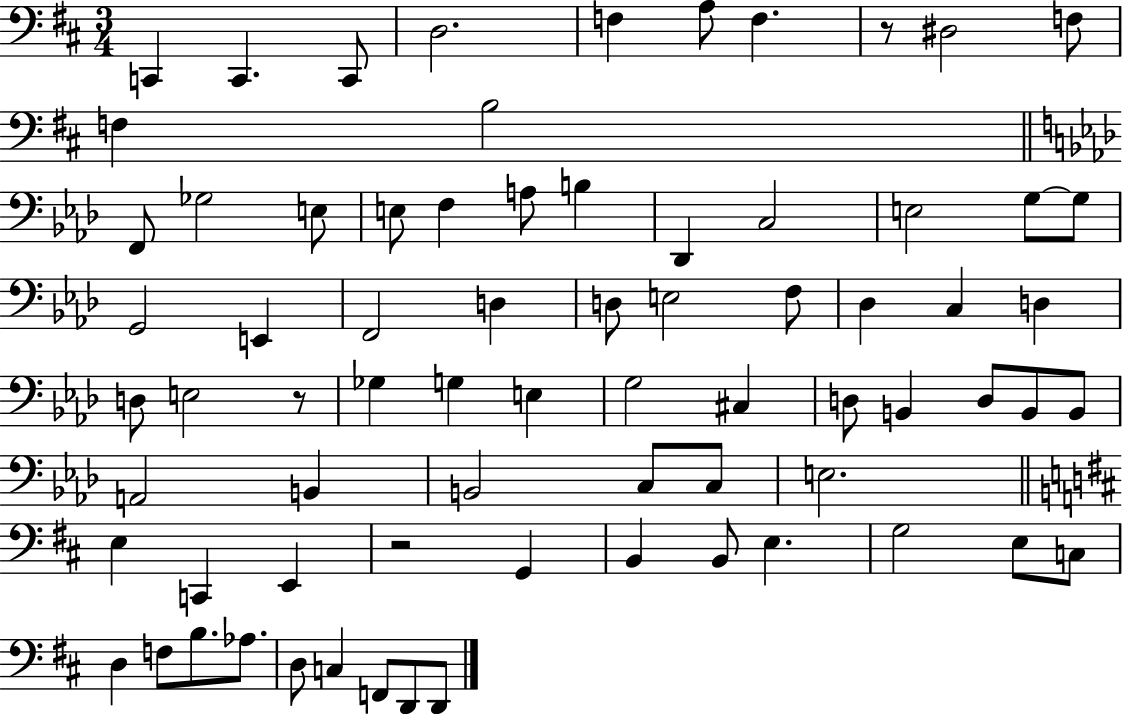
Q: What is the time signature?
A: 3/4